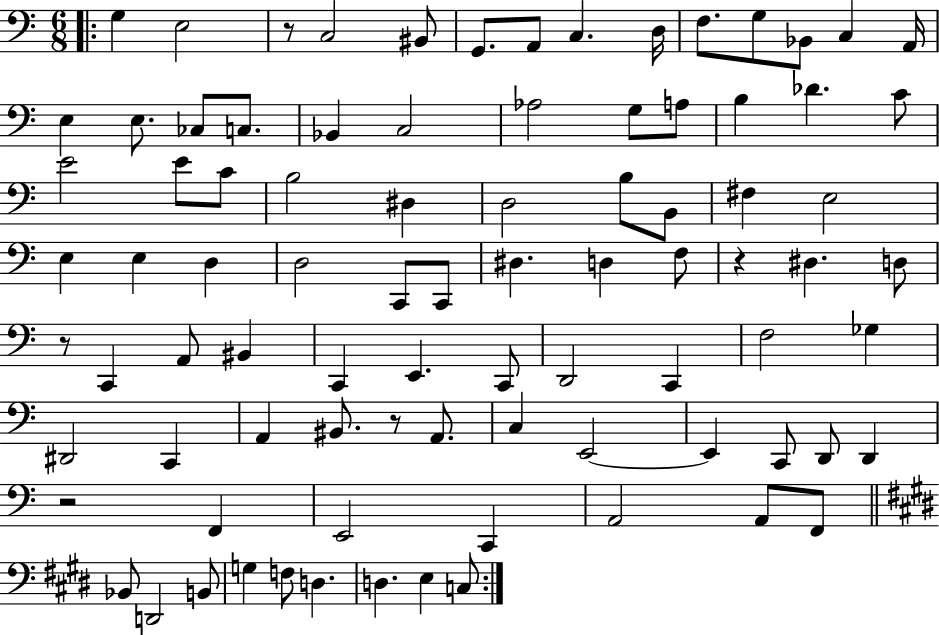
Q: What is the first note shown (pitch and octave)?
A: G3